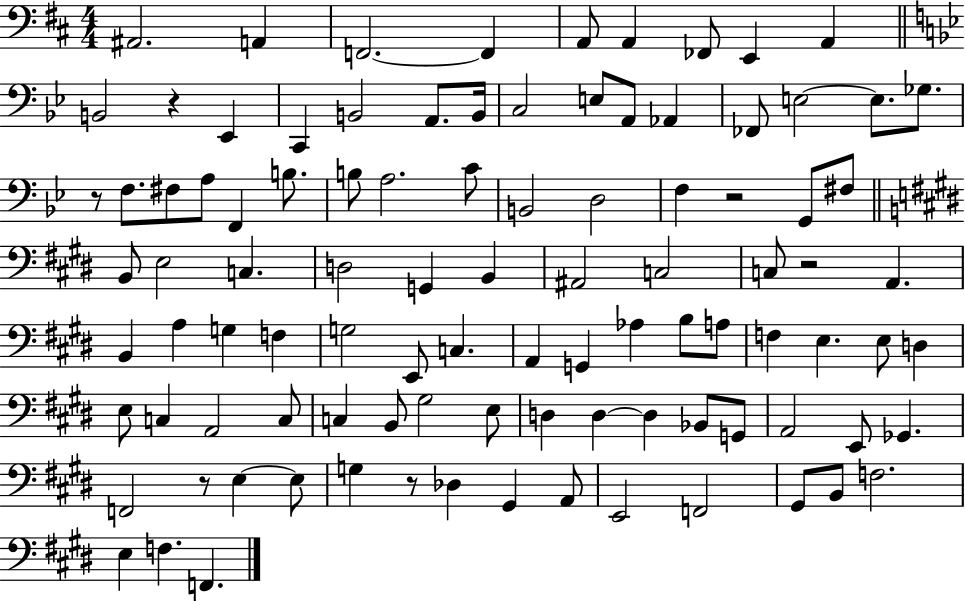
{
  \clef bass
  \numericTimeSignature
  \time 4/4
  \key d \major
  ais,2. a,4 | f,2.~ f,4 | a,8 a,4 fes,8 e,4 a,4 | \bar "||" \break \key bes \major b,2 r4 ees,4 | c,4 b,2 a,8. b,16 | c2 e8 a,8 aes,4 | fes,8 e2~ e8. ges8. | \break r8 f8. fis8 a8 f,4 b8. | b8 a2. c'8 | b,2 d2 | f4 r2 g,8 fis8 | \break \bar "||" \break \key e \major b,8 e2 c4. | d2 g,4 b,4 | ais,2 c2 | c8 r2 a,4. | \break b,4 a4 g4 f4 | g2 e,8 c4. | a,4 g,4 aes4 b8 a8 | f4 e4. e8 d4 | \break e8 c4 a,2 c8 | c4 b,8 gis2 e8 | d4 d4~ d4 bes,8 g,8 | a,2 e,8 ges,4. | \break f,2 r8 e4~ e8 | g4 r8 des4 gis,4 a,8 | e,2 f,2 | gis,8 b,8 f2. | \break e4 f4. f,4. | \bar "|."
}